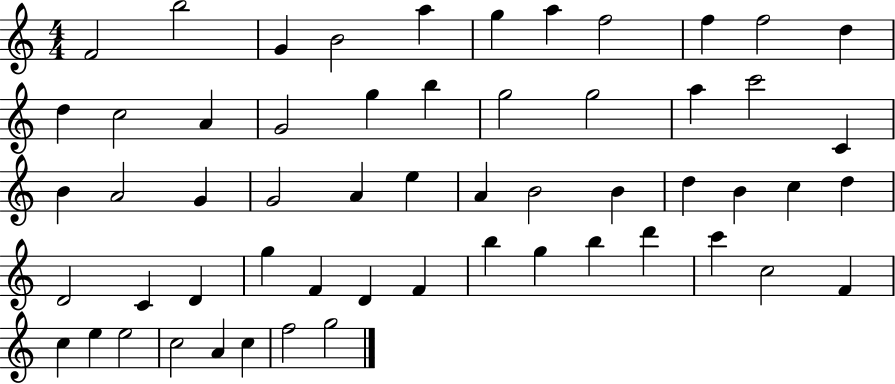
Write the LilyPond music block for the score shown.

{
  \clef treble
  \numericTimeSignature
  \time 4/4
  \key c \major
  f'2 b''2 | g'4 b'2 a''4 | g''4 a''4 f''2 | f''4 f''2 d''4 | \break d''4 c''2 a'4 | g'2 g''4 b''4 | g''2 g''2 | a''4 c'''2 c'4 | \break b'4 a'2 g'4 | g'2 a'4 e''4 | a'4 b'2 b'4 | d''4 b'4 c''4 d''4 | \break d'2 c'4 d'4 | g''4 f'4 d'4 f'4 | b''4 g''4 b''4 d'''4 | c'''4 c''2 f'4 | \break c''4 e''4 e''2 | c''2 a'4 c''4 | f''2 g''2 | \bar "|."
}